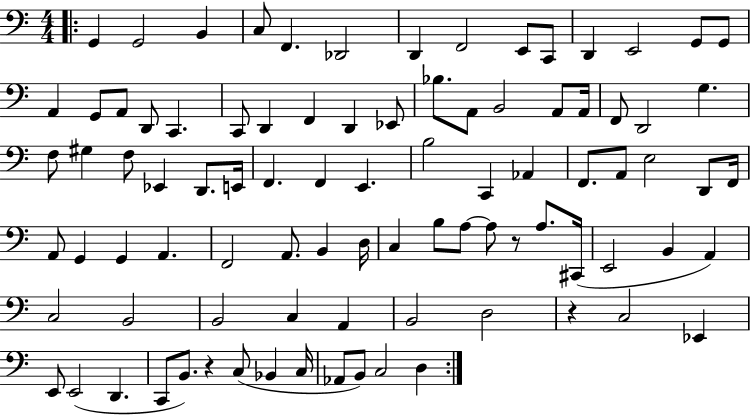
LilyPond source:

{
  \clef bass
  \numericTimeSignature
  \time 4/4
  \key c \major
  \repeat volta 2 { \bar ".|:" g,4 g,2 b,4 | c8 f,4. des,2 | d,4 f,2 e,8 c,8 | d,4 e,2 g,8 g,8 | \break a,4 g,8 a,8 d,8 c,4. | c,8 d,4 f,4 d,4 ees,8 | bes8. a,8 b,2 a,8 a,16 | f,8 d,2 g4. | \break f8 gis4 f8 ees,4 d,8. e,16 | f,4. f,4 e,4. | b2 c,4 aes,4 | f,8. a,8 e2 d,8 f,16 | \break a,8 g,4 g,4 a,4. | f,2 a,8. b,4 d16 | c4 b8 a8~ a8 r8 a8. cis,16( | e,2 b,4 a,4) | \break c2 b,2 | b,2 c4 a,4 | b,2 d2 | r4 c2 ees,4 | \break e,8 e,2( d,4. | c,8 b,8.) r4 c8( bes,4 c16 | aes,8 b,8) c2 d4 | }
}